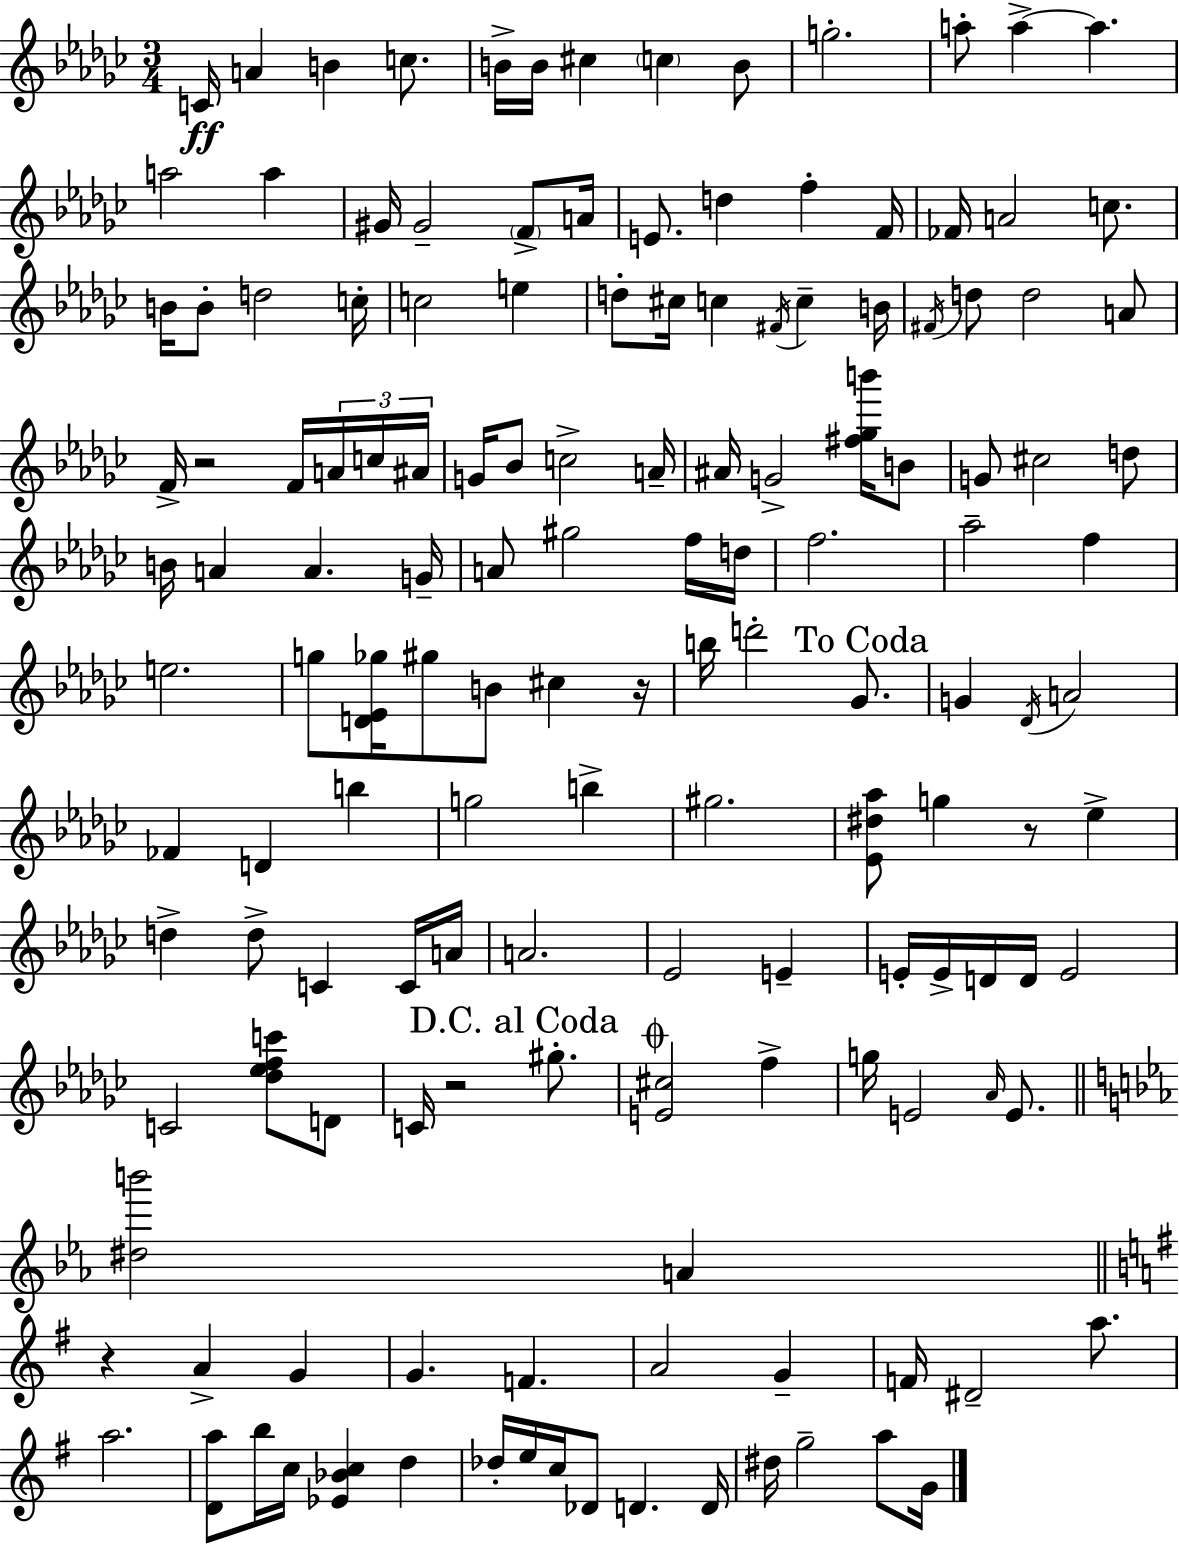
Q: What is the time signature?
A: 3/4